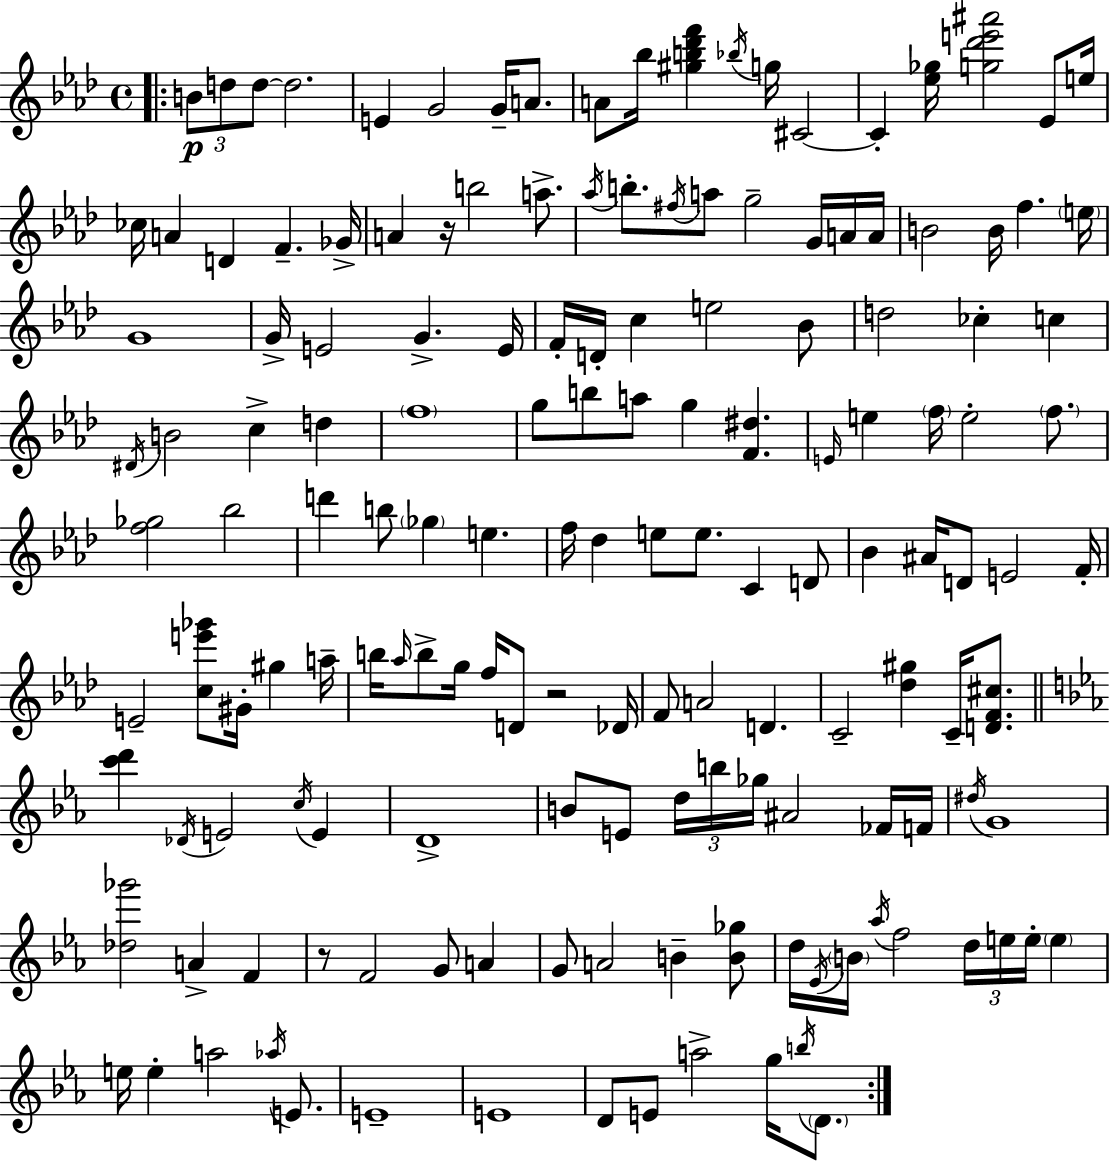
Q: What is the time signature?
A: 4/4